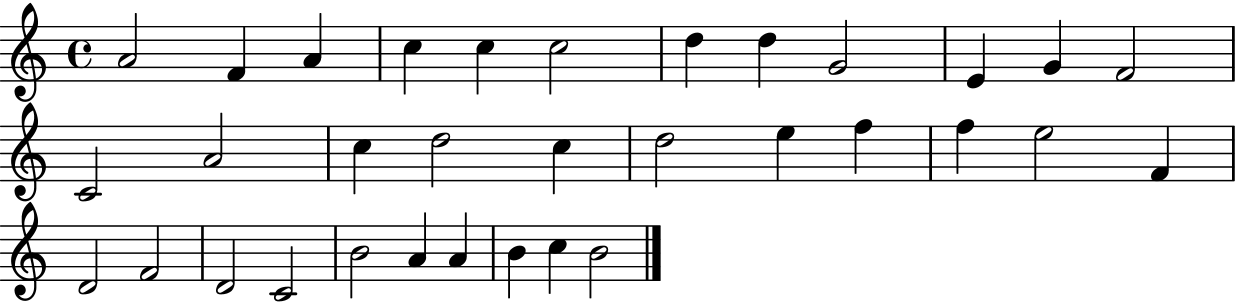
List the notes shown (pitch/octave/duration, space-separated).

A4/h F4/q A4/q C5/q C5/q C5/h D5/q D5/q G4/h E4/q G4/q F4/h C4/h A4/h C5/q D5/h C5/q D5/h E5/q F5/q F5/q E5/h F4/q D4/h F4/h D4/h C4/h B4/h A4/q A4/q B4/q C5/q B4/h